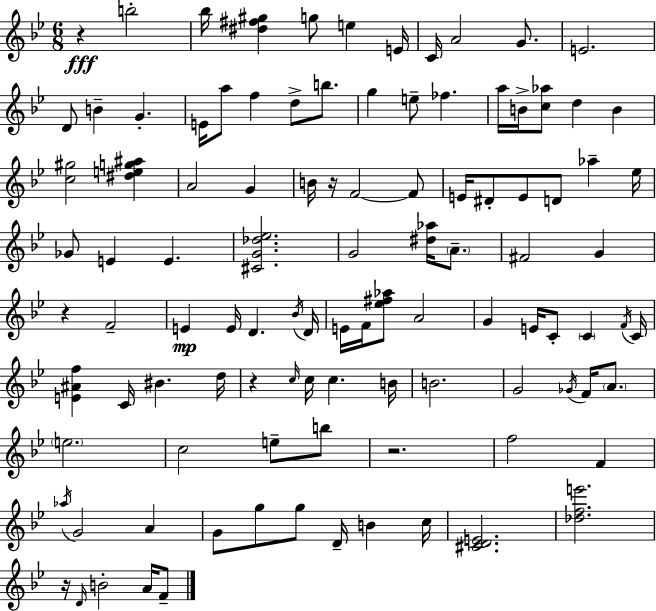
{
  \clef treble
  \numericTimeSignature
  \time 6/8
  \key bes \major
  r4\fff b''2-. | bes''16 <dis'' fis'' gis''>4 g''8 e''4 e'16 | c'16 a'2 g'8. | e'2. | \break d'8 b'4-- g'4.-. | e'16 a''8 f''4 d''8-> b''8. | g''4 e''8-- fes''4. | a''16 b'16-> <c'' aes''>8 d''4 b'4 | \break <c'' gis''>2 <dis'' e'' g'' ais''>4 | a'2 g'4 | b'16 r16 f'2~ f'8 | e'16 dis'8-. e'8 d'8 aes''4-- ees''16 | \break ges'8 e'4 e'4. | <cis' g' des'' ees''>2. | g'2 <dis'' aes''>16 \parenthesize a'8.-- | fis'2 g'4 | \break r4 f'2-- | e'4\mp e'16 d'4. \acciaccatura { bes'16 } d'16 | e'16 f'16 <ees'' fis'' aes''>8 a'2 | g'4 e'16 c'8-. \parenthesize c'4 \acciaccatura { f'16 } c'16 | \break <e' ais' f''>4 c'16 bis'4. d''16 | r4 \grace { c''16 } c''16 c''4. b'16 | b'2. | g'2 \acciaccatura { ges'16 } f'16 \parenthesize a'8. | \break \parenthesize e''2. | c''2 e''8-- b''8 | r2. | f''2 f'4 | \break \acciaccatura { aes''16 } g'2 a'4 | g'8 g''8 g''8 d'16-- b'4 c''16 | <cis' d' e'>2. | <des'' f'' e'''>2. | \break r16 \grace { d'16 } b'2-. a'16 f'8-- | \bar "|."
}